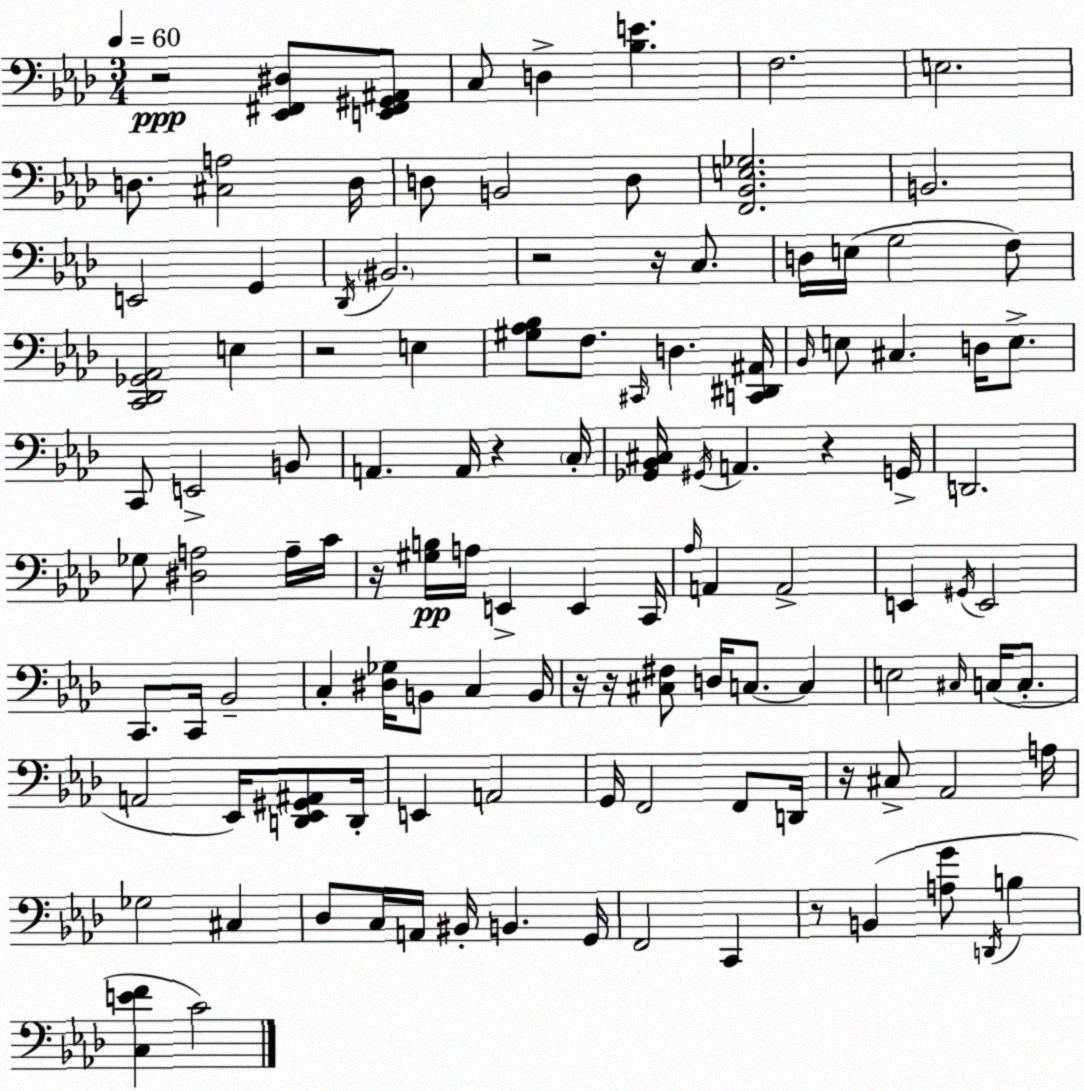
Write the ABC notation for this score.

X:1
T:
M:3/4
L:1/8
Q:1/4=60
K:Fm clef=bass
!ppp!z4 [E,,^F,,^D,] [=E,,^F,,^G,,^A,,] | C, !accent!=D,2 [B,=E]3 | F,6 | =E,6 |
=D,3/2 [^C,=A,]4 =D,/2 | =D, =B,,4 =D, | [F,,B,,=E,_G,]6 | =B,,6 |
=E,,4 G,,2 | {/D,,/2} ^B,,6 | z4 z/2 C,3/2 | =D,/2 (=E,/2 G,4 F,) |
[C,,D,,_G,,A,,]4 =E,2 | z4 =E,2 | [^G,A,B,] F,3/2 {^C,,/2} =D,3 [=C,,^D,,^A,,]/2 | {B,,/2} =E, ^C,3 =D,/2 !accent!=E,3/2 |
C,, !accent!=E,,4 =B,, | =A,,3 =A,,/2 z2 .C,/2 | [_G,,B,,^C,]/2 {/^G,,/2} =A,,3 z2 !accent!=G,,/2 | =D,,6 |
_G, [^D,=A,]4 !tenuto!=A,/2 C/2 | z/2 !pp![^G,=B,]/2 =A,/2 !accent!=E,,2 =E,,2 C,,/2 | {A,/2} =A,,2 !accent!=A,,4 | =E,,2 {/^G,,/2} =E,,4 |
C,,3/2 C,,/2 !tenuto!B,,4 | .C,2 [^D,_G,]/2 =B,, C,2 =B,,/2 | z/2 z/2 [^C,^F,] =D,/2 =C,3/2- =C,2 | =E,4 {^C,/2} (=C,/2 .=C,3/2 |
=A,,4 E,,/2) [=D,,E,,^G,,^A,,] .=D,,/2 | =E,,2 =A,,4 | G,,/2 F,,4 F,, =D,,/2 | z/2 !accent!^C, A,,4 =A,/2 |
_G,4 ^C,2 | D, C,/2 =A,,/2 .^B,,/2 =B,,3 G,,/2 | F,,4 C,,2 | z (=B,,2 [=A,G] {/=D,,/2} =B,2 |
[C,=EF]2 C4) |]